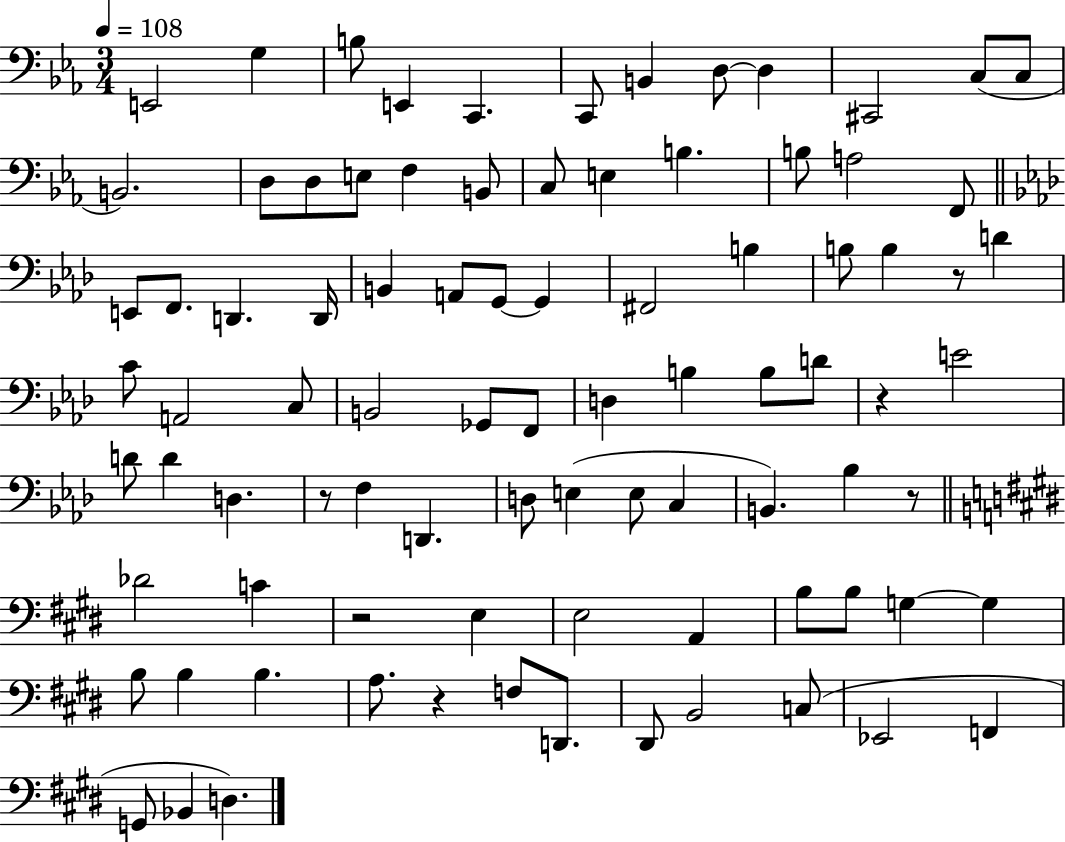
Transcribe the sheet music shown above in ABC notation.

X:1
T:
M:3/4
L:1/8
Q:1/4=108
K:Eb clef=bass
=E,,4 G,2 | =B, =E,,2 C,,3 | C,, =B,,2 D,- D,2 | ^C,,4 (=C, =C, |
=B,,6) | D, D, =E, F,2 =B,, | C, =E,2 =B,3 | =B, =A,4 F,, ||
K:Ab clef=bass
=E,, F,,3/2 =D,,3 =D,,/2 | =B,,2 =A,, G,,- G,,2 | ^F,,4 =B,2 | =B, =B,2 z =D2 |
C =A,,4 C, | =B,,4 _G,, F,, | =D,2 =B,2 =B, =D | z2 =E4 |
=D =D2 =D,3 | z F,2 =D,,3 | =D, (=E,2 =E, C,2 | =B,,3) _B,2 z ||
K:E clef=bass
_D4 =C2 | z4 E,2 | E,4 A,,2 | B, B, =G,2- =G,2 |
B, B,2 B,3 | A,3/2 z2 =F, =D,,3/2 | D,, B,,4 (=C, | _E,,4 =F,,2 |
=G,, _B,,2 =D,3) |]